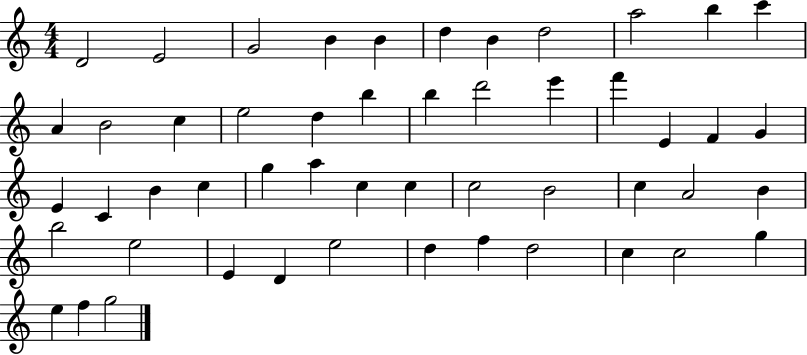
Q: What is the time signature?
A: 4/4